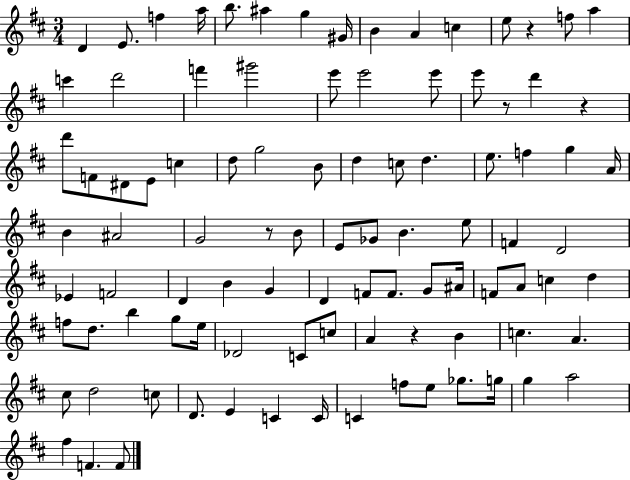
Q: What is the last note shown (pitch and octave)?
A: F4